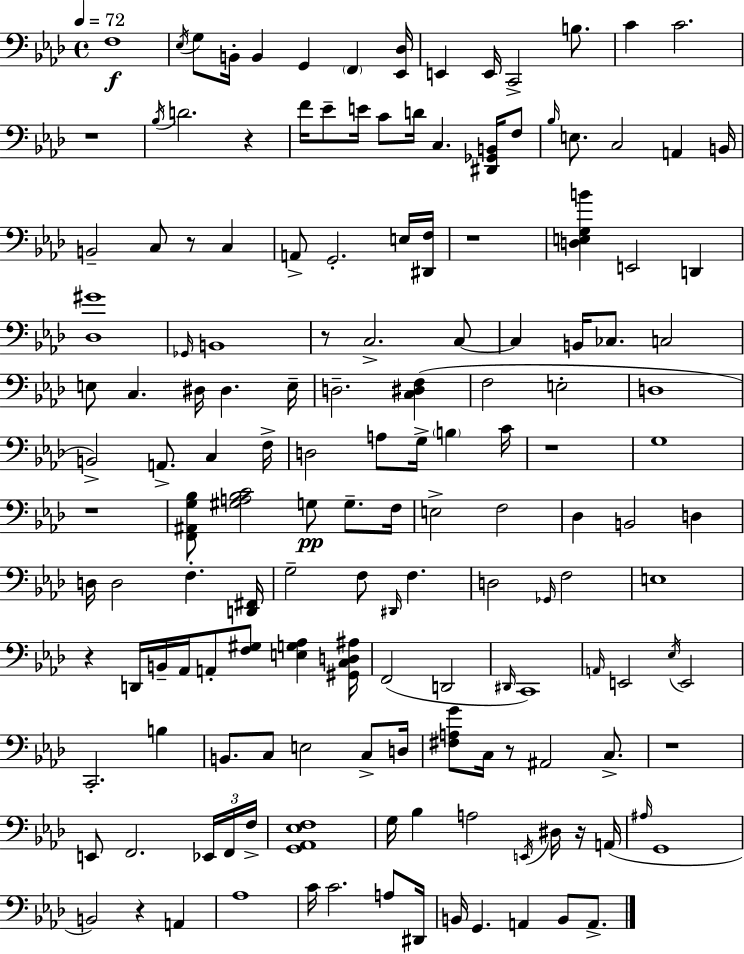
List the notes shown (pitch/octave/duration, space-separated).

F3/w {Eb3/s} G3/e B2/s B2/q G2/q F2/q [Eb2,Db3]/s E2/q E2/s C2/h B3/e. C4/q C4/h. R/w {Bb3/s} D4/h. R/q F4/s Eb4/e E4/s C4/e D4/s C3/q. [D#2,Gb2,B2]/s F3/e {Bb3/s} E3/e. C3/h A2/q B2/s B2/h C3/e R/e C3/q A2/e G2/h. E3/s [D#2,F3]/s R/w [D3,E3,G3,B4]/q E2/h D2/q [Db3,G#4]/w {Gb2/s} B2/w R/e C3/h. C3/e C3/q B2/s Cb3/e. C3/h E3/e C3/q. D#3/s D#3/q. E3/s D3/h. [C3,D#3,F3]/q F3/h E3/h D3/w B2/h A2/e. C3/q F3/s D3/h A3/e G3/s B3/q C4/s R/w G3/w R/w [F2,A#2,G3,Bb3]/e [G#3,A3,Bb3,C4]/h G3/e G3/e. F3/s E3/h F3/h Db3/q B2/h D3/q D3/s D3/h F3/q. [D2,F#2]/s G3/h F3/e {D#2/s} F3/q. D3/h {Gb2/s} F3/h E3/w R/q D2/s B2/s Ab2/s A2/e [F3,G#3]/e [E3,G3,Ab3]/q [G#2,C3,D3,A#3]/s F2/h D2/h {D#2/s} C2/w {A2/s} E2/h {Eb3/s} E2/h C2/h. B3/q B2/e. C3/e E3/h C3/e D3/s [F#3,A3,G4]/e C3/s R/e A#2/h C3/e. R/w E2/e F2/h. 3(Eb2/s F2/s F3/s) [G2,Ab2,Eb3,F3]/w G3/s Bb3/q A3/h {E2/s} D#3/s R/s A2/s {A#3/s} G2/w B2/h R/q A2/q Ab3/w C4/s C4/h. A3/e D#2/s B2/s G2/q. A2/q B2/e A2/e.